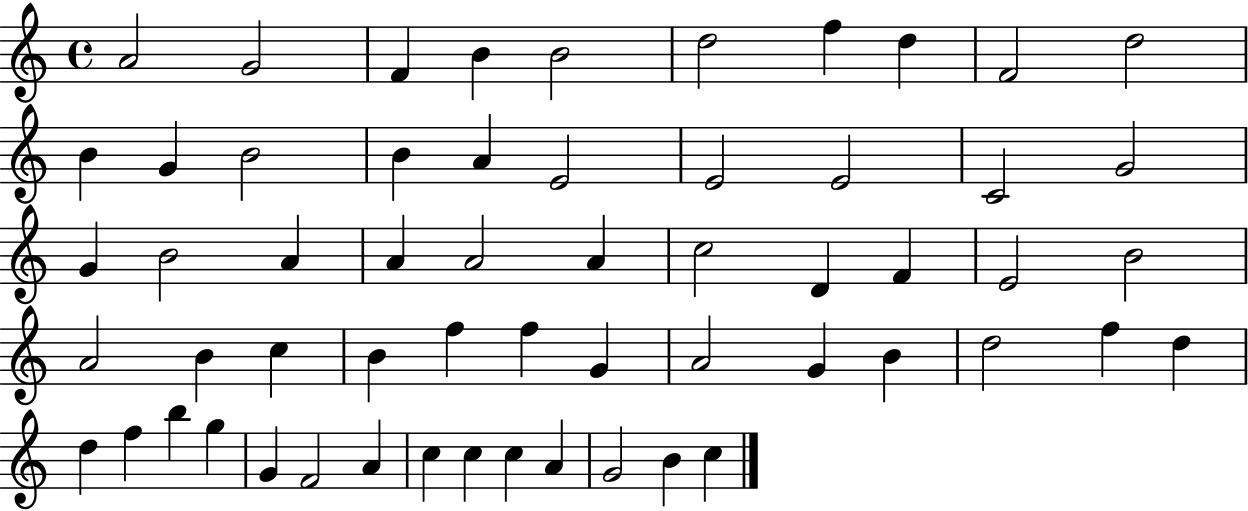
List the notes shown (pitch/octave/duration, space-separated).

A4/h G4/h F4/q B4/q B4/h D5/h F5/q D5/q F4/h D5/h B4/q G4/q B4/h B4/q A4/q E4/h E4/h E4/h C4/h G4/h G4/q B4/h A4/q A4/q A4/h A4/q C5/h D4/q F4/q E4/h B4/h A4/h B4/q C5/q B4/q F5/q F5/q G4/q A4/h G4/q B4/q D5/h F5/q D5/q D5/q F5/q B5/q G5/q G4/q F4/h A4/q C5/q C5/q C5/q A4/q G4/h B4/q C5/q